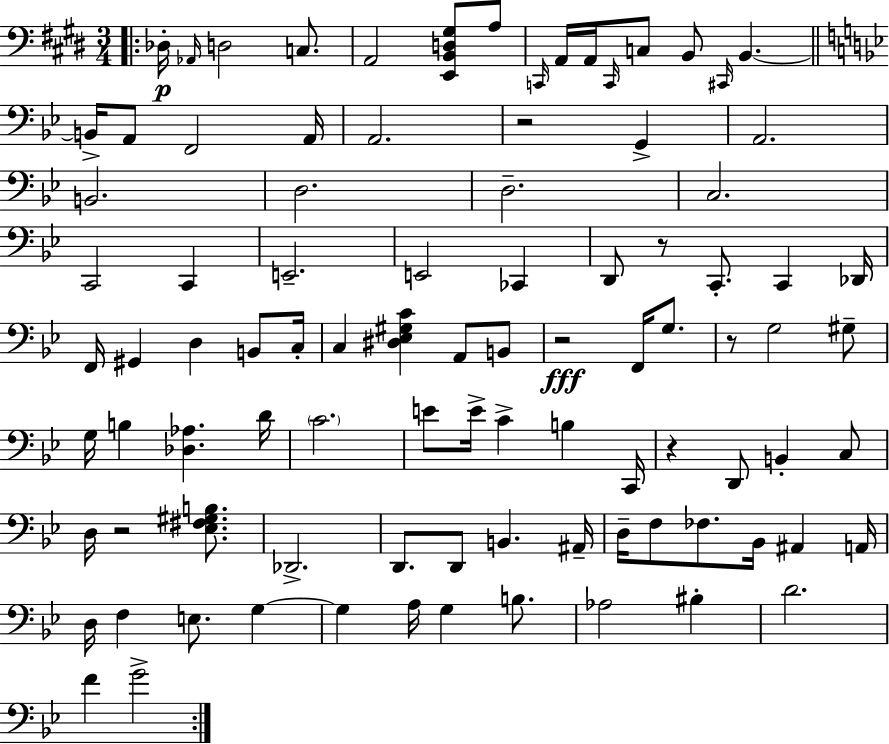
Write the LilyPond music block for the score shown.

{
  \clef bass
  \numericTimeSignature
  \time 3/4
  \key e \major
  \repeat volta 2 { \bar ".|:" des16-.\p \grace { aes,16 } d2 c8. | a,2 <e, b, d gis>8 a8 | \grace { c,16 } a,16 a,16 \grace { c,16 } c8 b,8 \grace { cis,16 } b,4.~ | \bar "||" \break \key bes \major b,16-> a,8 f,2 a,16 | a,2. | r2 g,4-> | a,2. | \break b,2. | d2. | d2.-- | c2. | \break c,2 c,4 | e,2.-- | e,2 ces,4 | d,8 r8 c,8.-. c,4 des,16 | \break f,16 gis,4 d4 b,8 c16-. | c4 <dis ees gis c'>4 a,8 b,8 | r2\fff f,16 g8. | r8 g2 gis8-- | \break g16 b4 <des aes>4. d'16 | \parenthesize c'2. | e'8 e'16-> c'4-> b4 c,16 | r4 d,8 b,4-. c8 | \break d16 r2 <ees fis gis b>8. | des,2.-> | d,8. d,8 b,4. ais,16-- | d16-- f8 fes8. bes,16 ais,4 a,16 | \break d16 f4 e8. g4~ | g4 a16 g4 b8. | aes2 bis4-. | d'2. | \break f'4 g'2-> | }
}